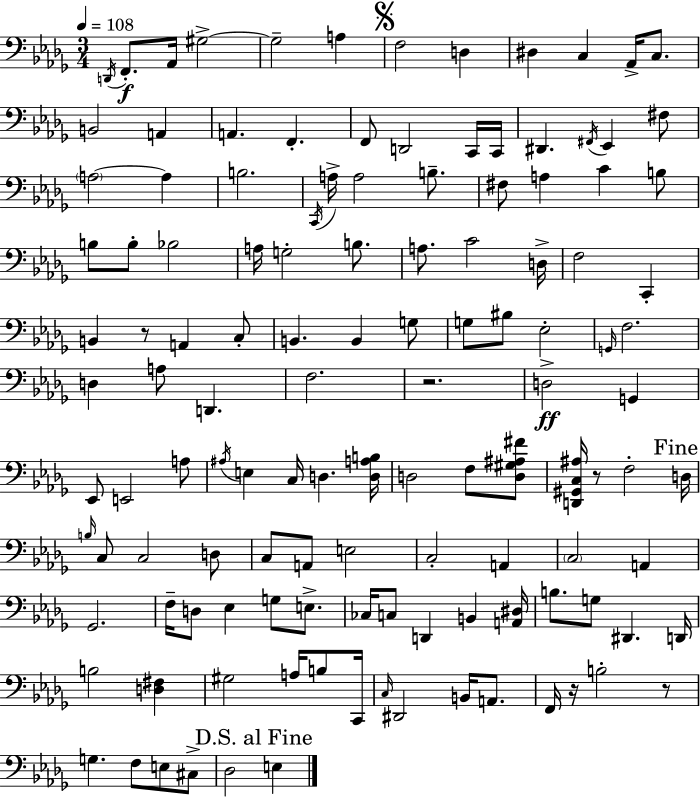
X:1
T:
M:3/4
L:1/8
Q:1/4=108
K:Bbm clef=bass
{/=D,,/2} !f!.F,,3/2 A,,/2 !accent!^G,4- | !tenuto!^G,4 =A,2 !segno!| F,4 =D,2 | ^D,2 C,2 !accent!A,,/2 C,3/2 |
=B,,4 =A,,2 | =A,,3 .F,,3 | F,, =D,,4 C,,/2 C,,/2 | ^D,,3 {/^F,,/2} E,,2 ^F, |
=A,4- =A,2 | =B,6 | {/C,,/2} !accent!=A,/2 =A,4 !tenuto!=B,3/2 | ^F, =A,2 C2 =B, |
=B, .=B, _B,4 | =A,/2 .=G,4 =B,3/2 | =A,3/2 C4 !accent!=D,/2 | F,4 .C,,2 |
=B,,2 z =A,,2 .C, | =B,,3 =B,,2 =G, | =G, ^B, .E,4 | {=G,,/2} F,6 |
=D,2 =A, =D,,3 | F,6 | z6 | !ff!!accent!=D,4 =G,,2 |
E,, =E,,4 =A, | {/^A,/2} =E,2 C,/2 =D,3 [=D,=A,=B,]/2 | =D,4 F, [=D,^G,^A,^F] | [=D,,^G,,C,^A,]/2 z .F,4 =D,/2 "^Fine"|
{=B,/2} C, C,4 =D, | C, =A,, =E,4 | .C,4 =A,,2 | C,4 =A,,2 |
G,,6 | !tenuto!F,/2 =D, E,2 =G, !accent!=E,3/2 | _C,/2 =C, =D,,2 =B,,2 [=A,,^D,]/2 | =B,3/2 =G, ^D,,3 =D,,/2 |
=B,4 [=D,^F,]2 | ^G,4 =A,/2 =B, C,,/2 | {C,/2} ^D,,4 =B,,/2 =A,,3/2 | F,,/2 z/2 .=B,4 z |
=G,3 F, =E, !accent!^C, | D,4 =E,2 "^D.S. al Fine"|]